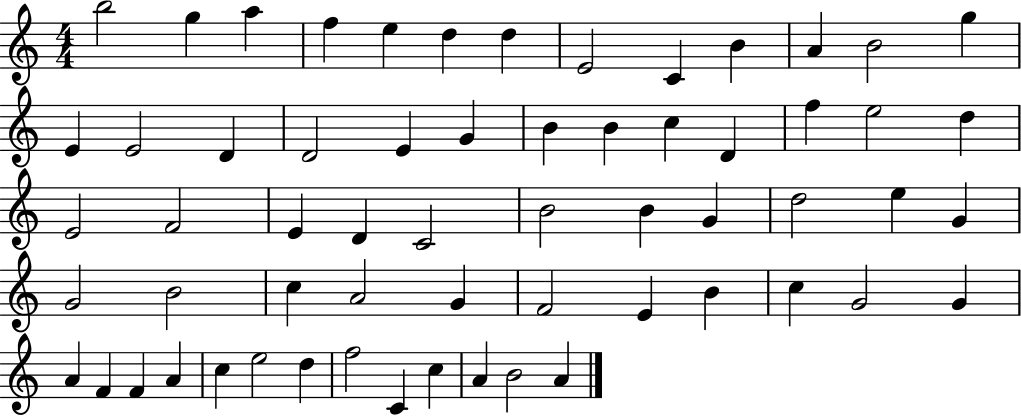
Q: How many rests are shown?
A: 0